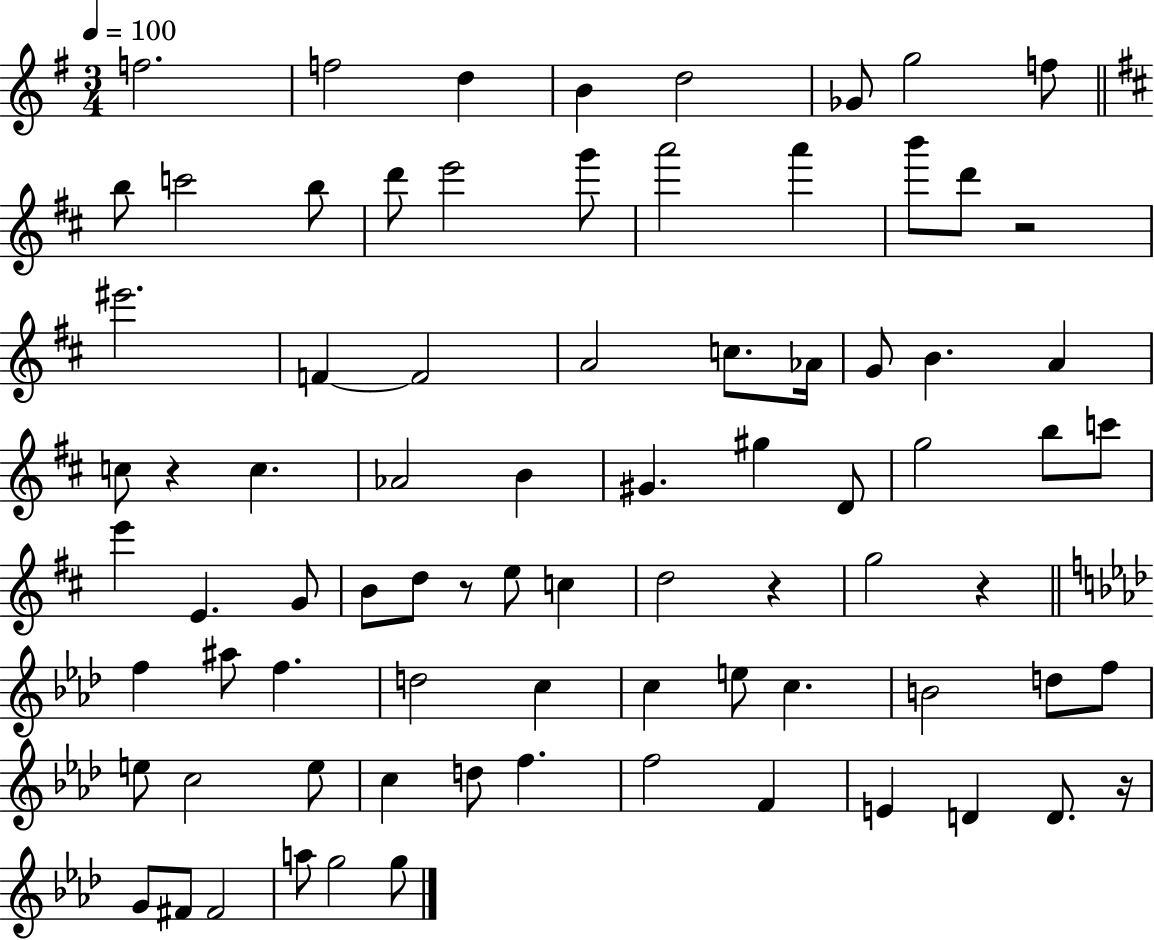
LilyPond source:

{
  \clef treble
  \numericTimeSignature
  \time 3/4
  \key g \major
  \tempo 4 = 100
  f''2. | f''2 d''4 | b'4 d''2 | ges'8 g''2 f''8 | \break \bar "||" \break \key b \minor b''8 c'''2 b''8 | d'''8 e'''2 g'''8 | a'''2 a'''4 | b'''8 d'''8 r2 | \break eis'''2. | f'4~ f'2 | a'2 c''8. aes'16 | g'8 b'4. a'4 | \break c''8 r4 c''4. | aes'2 b'4 | gis'4. gis''4 d'8 | g''2 b''8 c'''8 | \break e'''4 e'4. g'8 | b'8 d''8 r8 e''8 c''4 | d''2 r4 | g''2 r4 | \break \bar "||" \break \key aes \major f''4 ais''8 f''4. | d''2 c''4 | c''4 e''8 c''4. | b'2 d''8 f''8 | \break e''8 c''2 e''8 | c''4 d''8 f''4. | f''2 f'4 | e'4 d'4 d'8. r16 | \break g'8 fis'8 fis'2 | a''8 g''2 g''8 | \bar "|."
}